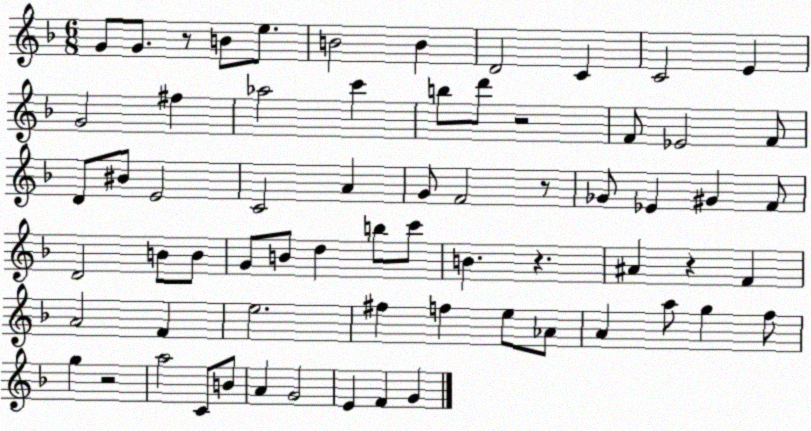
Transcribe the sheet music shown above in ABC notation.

X:1
T:
M:6/8
L:1/8
K:F
G G3/2 z =B e3/2 | =B4 =B2 | D4 C2 | C4 E2 |
G4 ^f2 | _a4 c'2 | =b d' z4 | F _E4 F |
D ^B E4 | C4 A2 | G F4 z | _G _E2 ^G2 F |
D4 =B =B | G =B d2 =b c' | =B3 z3 | ^A2 z2 F2 |
A4 F2 | e6 | ^f2 =f2 e _A | A2 a g2 f |
g2 z4 | a4 C =B | A2 G4 | E2 F2 G2 |]